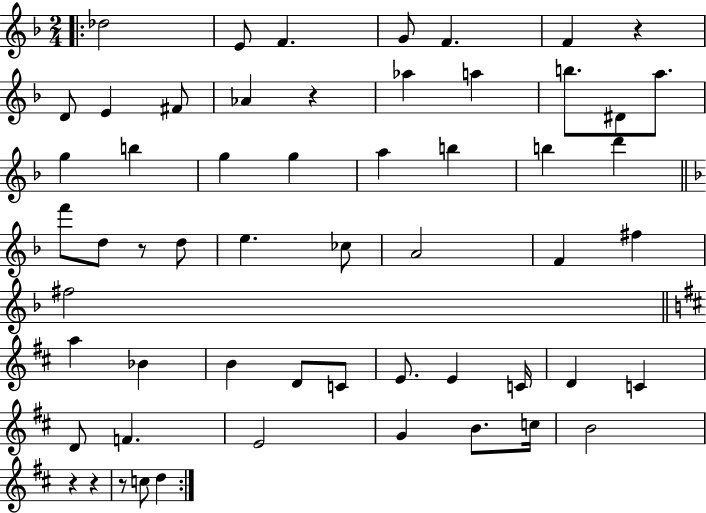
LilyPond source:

{
  \clef treble
  \numericTimeSignature
  \time 2/4
  \key f \major
  \repeat volta 2 { \bar ".|:" des''2 | e'8 f'4. | g'8 f'4. | f'4 r4 | \break d'8 e'4 fis'8 | aes'4 r4 | aes''4 a''4 | b''8. dis'8 a''8. | \break g''4 b''4 | g''4 g''4 | a''4 b''4 | b''4 d'''4 | \break \bar "||" \break \key f \major f'''8 d''8 r8 d''8 | e''4. ces''8 | a'2 | f'4 fis''4 | \break fis''2 | \bar "||" \break \key b \minor a''4 bes'4 | b'4 d'8 c'8 | e'8. e'4 c'16 | d'4 c'4 | \break d'8 f'4. | e'2 | g'4 b'8. c''16 | b'2 | \break r4 r4 | r8 c''8 d''4 | }
}